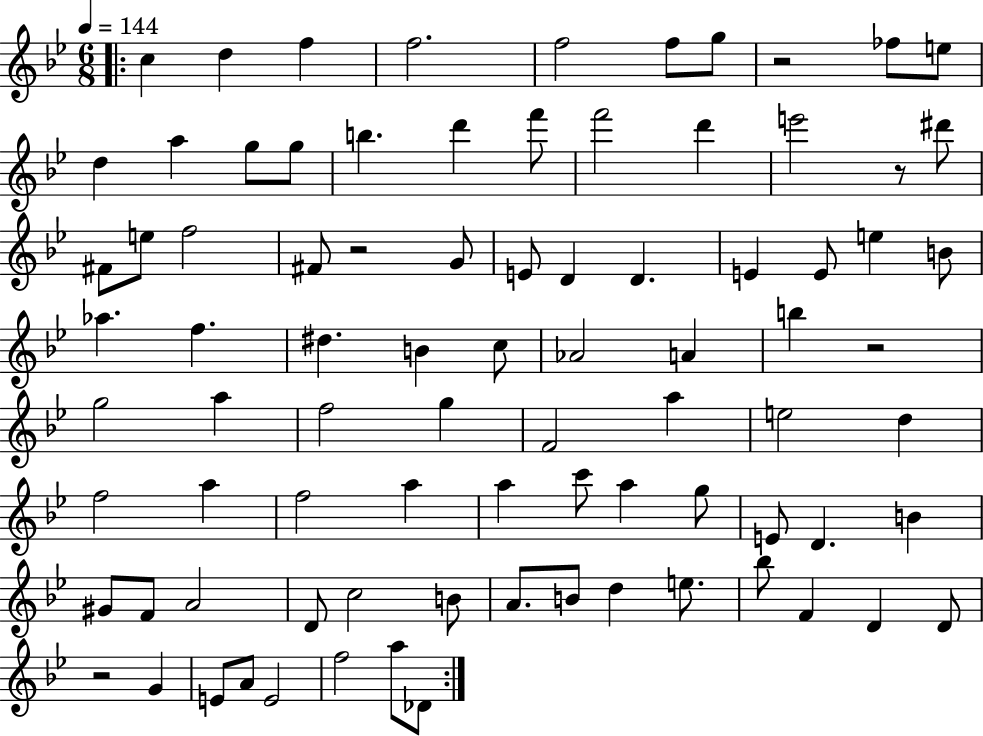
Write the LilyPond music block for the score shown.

{
  \clef treble
  \numericTimeSignature
  \time 6/8
  \key bes \major
  \tempo 4 = 144
  \repeat volta 2 { \bar ".|:" c''4 d''4 f''4 | f''2. | f''2 f''8 g''8 | r2 fes''8 e''8 | \break d''4 a''4 g''8 g''8 | b''4. d'''4 f'''8 | f'''2 d'''4 | e'''2 r8 dis'''8 | \break fis'8 e''8 f''2 | fis'8 r2 g'8 | e'8 d'4 d'4. | e'4 e'8 e''4 b'8 | \break aes''4. f''4. | dis''4. b'4 c''8 | aes'2 a'4 | b''4 r2 | \break g''2 a''4 | f''2 g''4 | f'2 a''4 | e''2 d''4 | \break f''2 a''4 | f''2 a''4 | a''4 c'''8 a''4 g''8 | e'8 d'4. b'4 | \break gis'8 f'8 a'2 | d'8 c''2 b'8 | a'8. b'8 d''4 e''8. | bes''8 f'4 d'4 d'8 | \break r2 g'4 | e'8 a'8 e'2 | f''2 a''8 des'8 | }
}